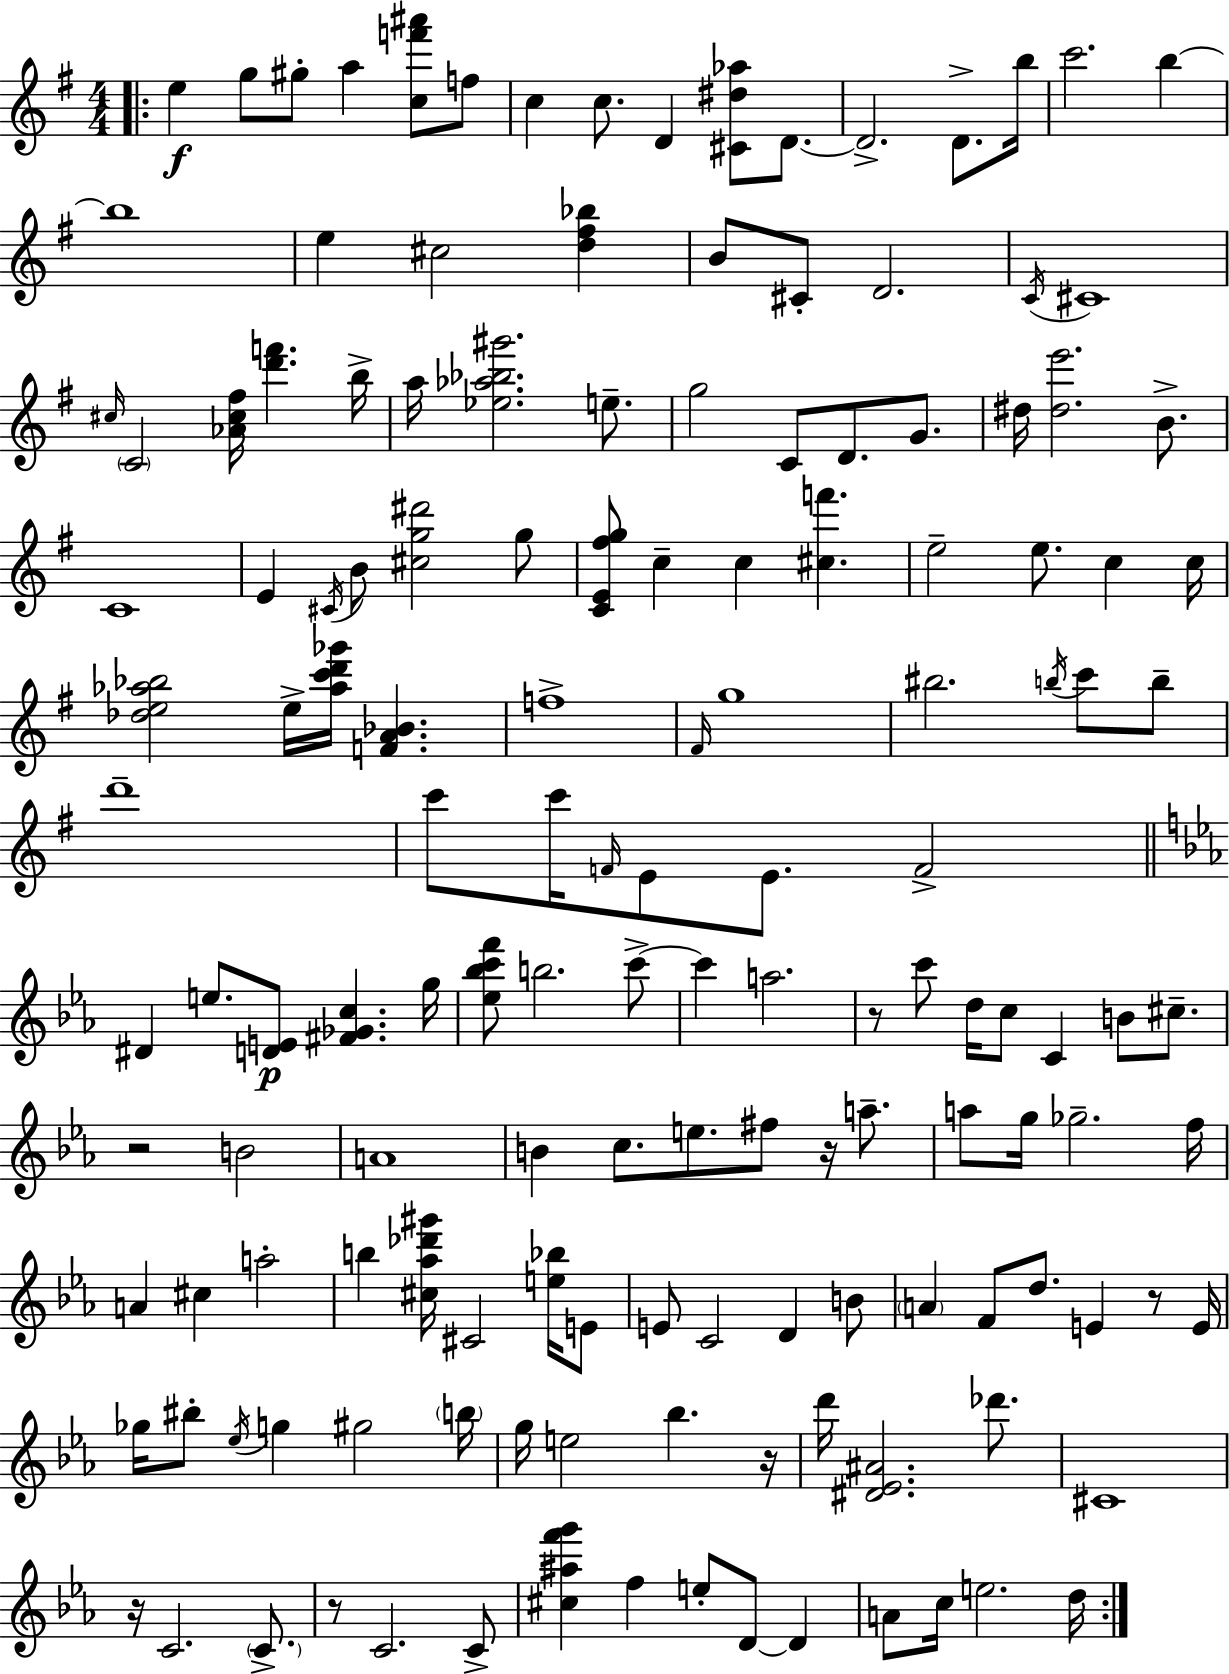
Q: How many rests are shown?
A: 7